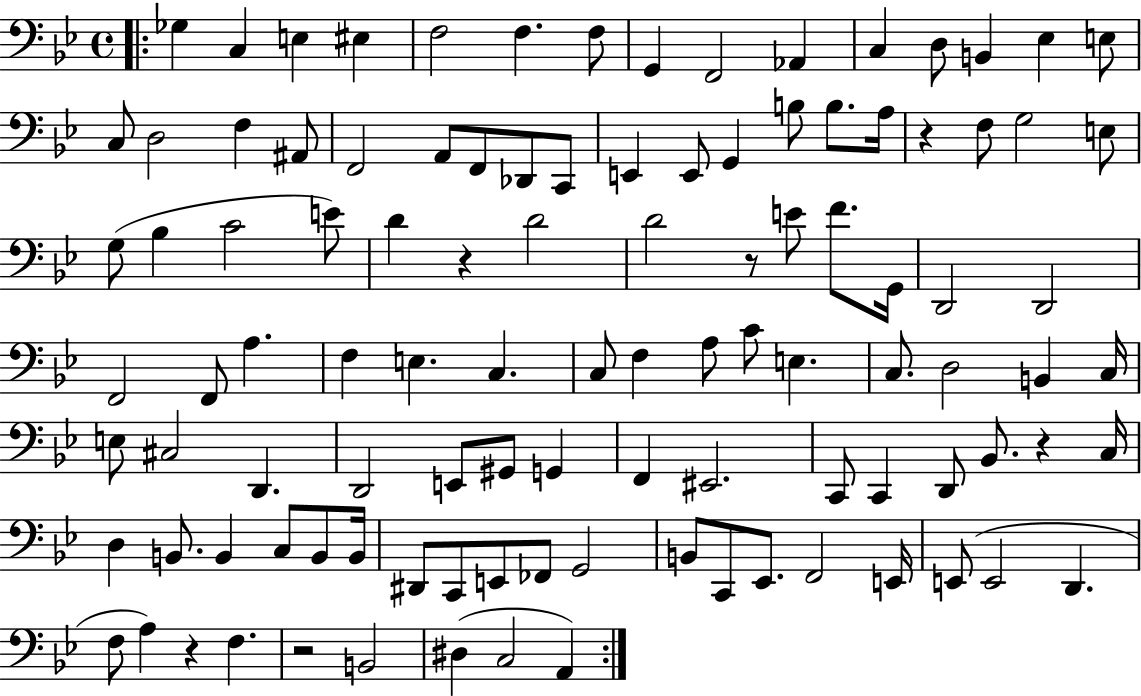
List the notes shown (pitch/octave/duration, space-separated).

Gb3/q C3/q E3/q E#3/q F3/h F3/q. F3/e G2/q F2/h Ab2/q C3/q D3/e B2/q Eb3/q E3/e C3/e D3/h F3/q A#2/e F2/h A2/e F2/e Db2/e C2/e E2/q E2/e G2/q B3/e B3/e. A3/s R/q F3/e G3/h E3/e G3/e Bb3/q C4/h E4/e D4/q R/q D4/h D4/h R/e E4/e F4/e. G2/s D2/h D2/h F2/h F2/e A3/q. F3/q E3/q. C3/q. C3/e F3/q A3/e C4/e E3/q. C3/e. D3/h B2/q C3/s E3/e C#3/h D2/q. D2/h E2/e G#2/e G2/q F2/q E#2/h. C2/e C2/q D2/e Bb2/e. R/q C3/s D3/q B2/e. B2/q C3/e B2/e B2/s D#2/e C2/e E2/e Fb2/e G2/h B2/e C2/e Eb2/e. F2/h E2/s E2/e E2/h D2/q. F3/e A3/q R/q F3/q. R/h B2/h D#3/q C3/h A2/q